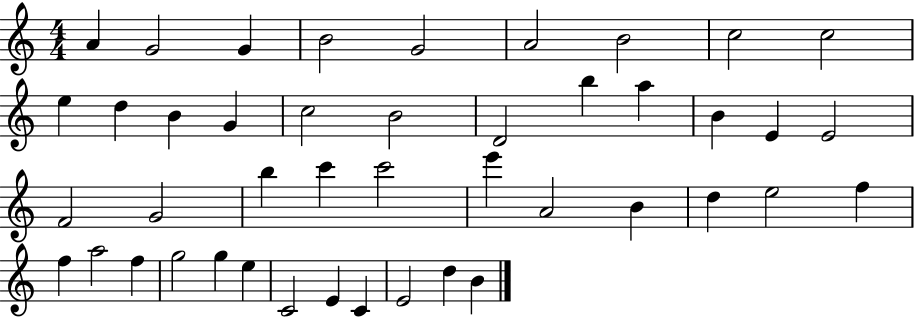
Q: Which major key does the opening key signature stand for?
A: C major